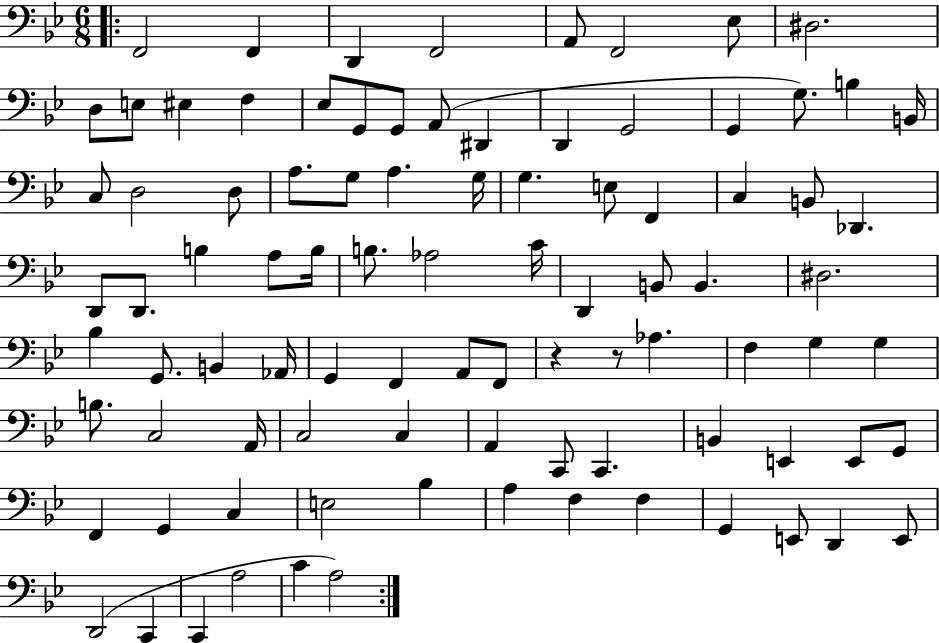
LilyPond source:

{
  \clef bass
  \numericTimeSignature
  \time 6/8
  \key bes \major
  \repeat volta 2 { \bar ".|:" f,2 f,4 | d,4 f,2 | a,8 f,2 ees8 | dis2. | \break d8 e8 eis4 f4 | ees8 g,8 g,8 a,8( dis,4 | d,4 g,2 | g,4 g8.) b4 b,16 | \break c8 d2 d8 | a8. g8 a4. g16 | g4. e8 f,4 | c4 b,8 des,4. | \break d,8 d,8. b4 a8 b16 | b8. aes2 c'16 | d,4 b,8 b,4. | dis2. | \break bes4 g,8. b,4 aes,16 | g,4 f,4 a,8 f,8 | r4 r8 aes4. | f4 g4 g4 | \break b8. c2 a,16 | c2 c4 | a,4 c,8 c,4. | b,4 e,4 e,8 g,8 | \break f,4 g,4 c4 | e2 bes4 | a4 f4 f4 | g,4 e,8 d,4 e,8 | \break d,2( c,4 | c,4 a2 | c'4 a2) | }
}